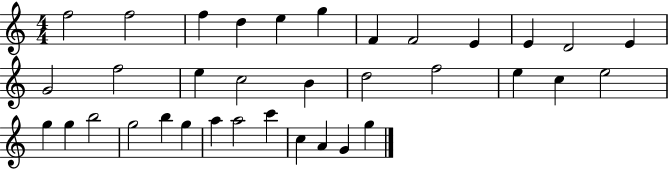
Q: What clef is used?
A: treble